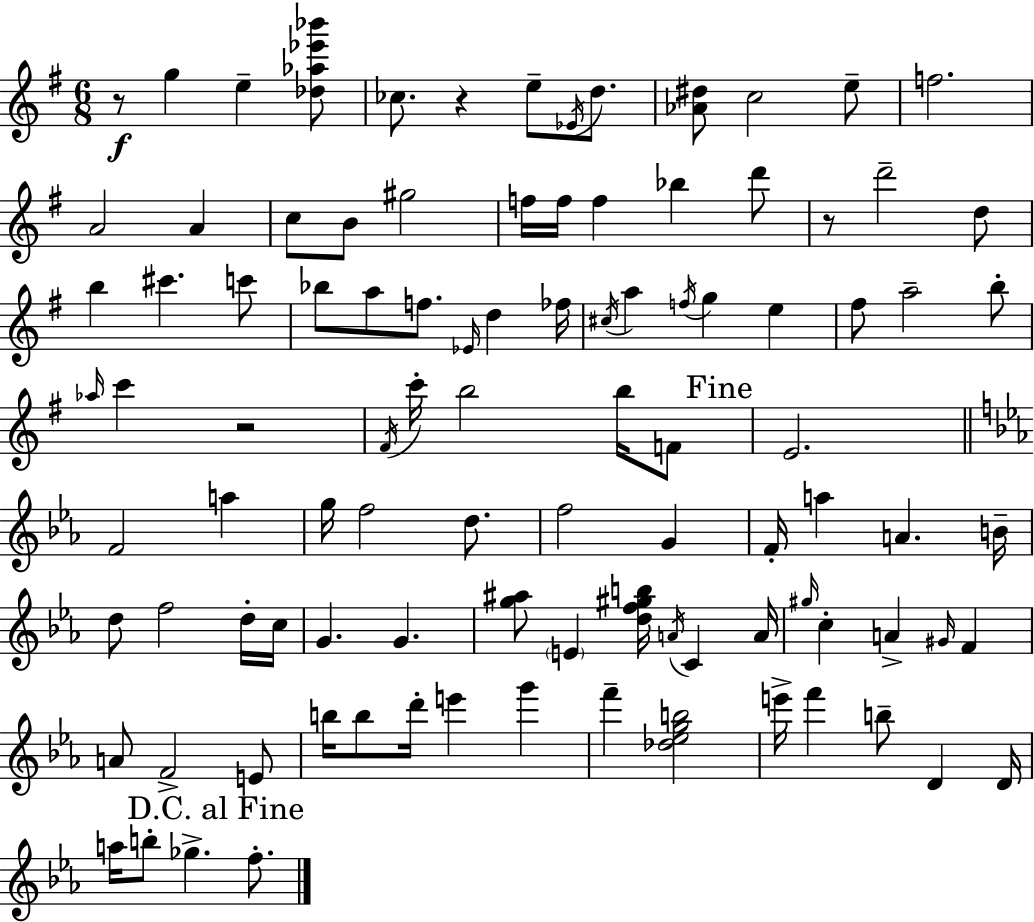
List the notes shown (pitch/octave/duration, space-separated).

R/e G5/q E5/q [Db5,Ab5,Eb6,Bb6]/e Cb5/e. R/q E5/e {Eb4/s} D5/e. [Ab4,D#5]/e C5/h E5/e F5/h. A4/h A4/q C5/e B4/e G#5/h F5/s F5/s F5/q Bb5/q D6/e R/e D6/h D5/e B5/q C#6/q. C6/e Bb5/e A5/e F5/e. {Eb4/s} D5/q Fb5/s {C#5/s} A5/q {F5/s} G5/q E5/q F#5/e A5/h B5/e {Ab5/s} C6/q R/h {F#4/s} C6/s B5/h B5/s F4/e E4/h. F4/h A5/q G5/s F5/h D5/e. F5/h G4/q F4/s A5/q A4/q. B4/s D5/e F5/h D5/s C5/s G4/q. G4/q. [G5,A#5]/e E4/q [D5,F5,G#5,B5]/s {A4/s} C4/q A4/s {G#5/s} C5/q A4/q {G#4/s} F4/q A4/e F4/h E4/e B5/s B5/e D6/s E6/q G6/q F6/q [Db5,Eb5,G5,B5]/h E6/s F6/q B5/e D4/q D4/s A5/s B5/e Gb5/q. F5/e.